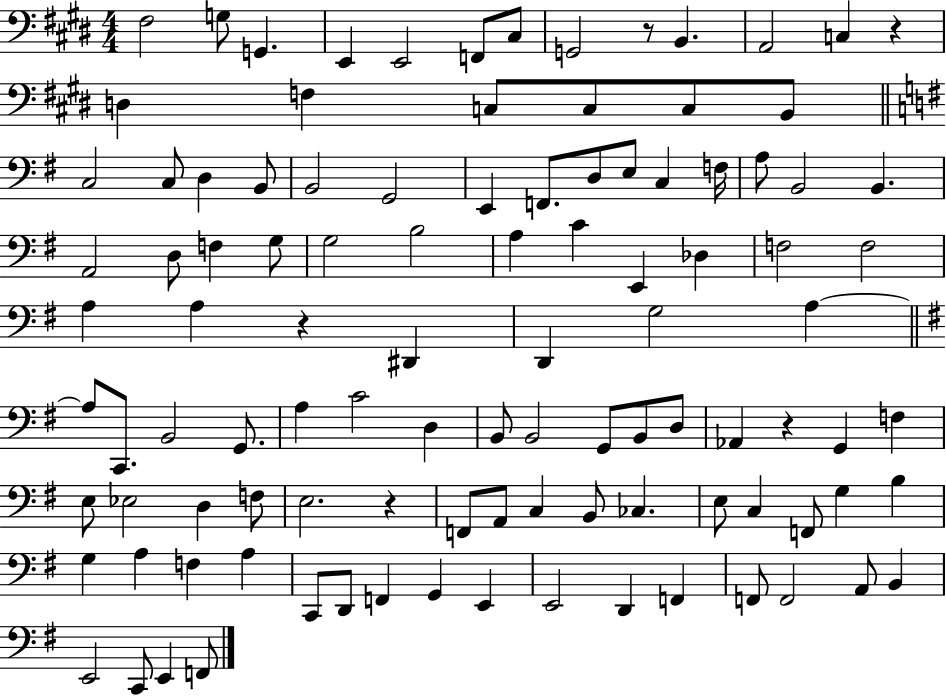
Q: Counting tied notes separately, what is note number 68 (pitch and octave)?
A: D3